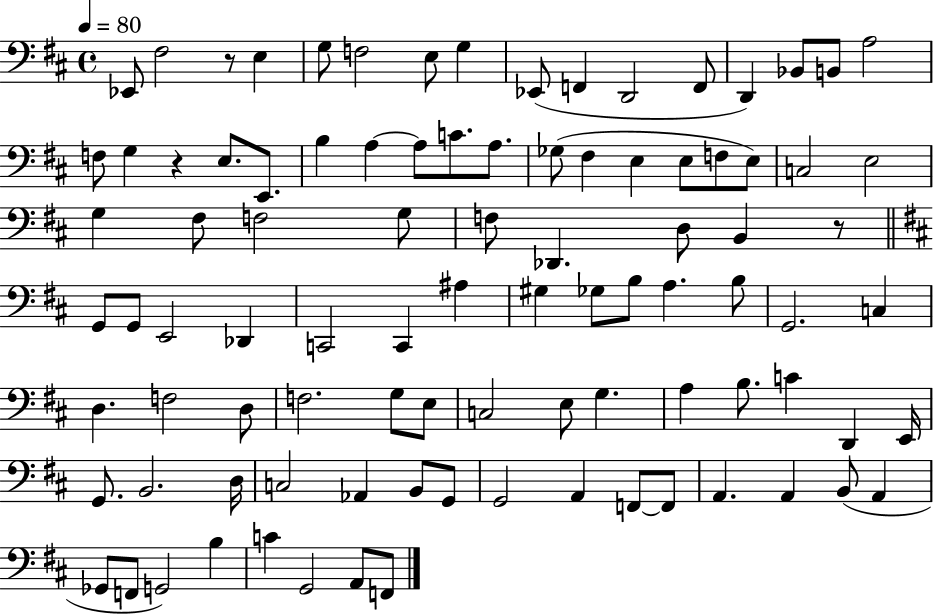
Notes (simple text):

Eb2/e F#3/h R/e E3/q G3/e F3/h E3/e G3/q Eb2/e F2/q D2/h F2/e D2/q Bb2/e B2/e A3/h F3/e G3/q R/q E3/e. E2/e. B3/q A3/q A3/e C4/e. A3/e. Gb3/e F#3/q E3/q E3/e F3/e E3/e C3/h E3/h G3/q F#3/e F3/h G3/e F3/e Db2/q. D3/e B2/q R/e G2/e G2/e E2/h Db2/q C2/h C2/q A#3/q G#3/q Gb3/e B3/e A3/q. B3/e G2/h. C3/q D3/q. F3/h D3/e F3/h. G3/e E3/e C3/h E3/e G3/q. A3/q B3/e. C4/q D2/q E2/s G2/e. B2/h. D3/s C3/h Ab2/q B2/e G2/e G2/h A2/q F2/e F2/e A2/q. A2/q B2/e A2/q Gb2/e F2/e G2/h B3/q C4/q G2/h A2/e F2/e